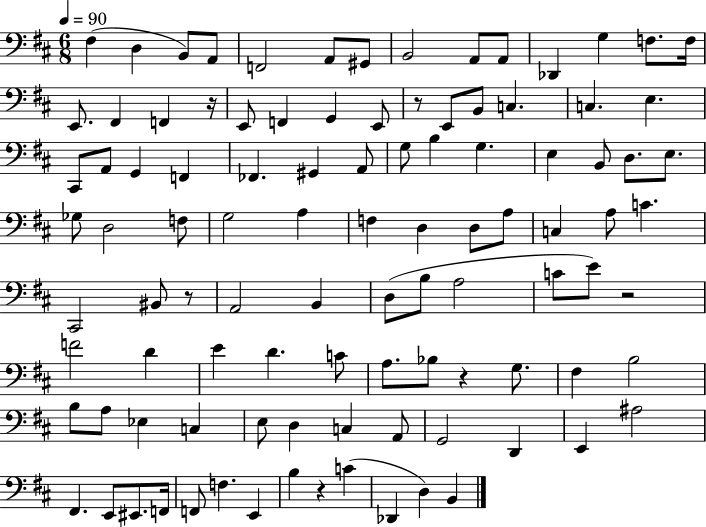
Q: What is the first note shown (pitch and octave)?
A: F#3